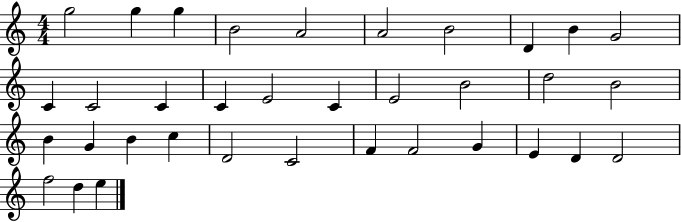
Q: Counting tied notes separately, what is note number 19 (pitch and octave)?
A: D5